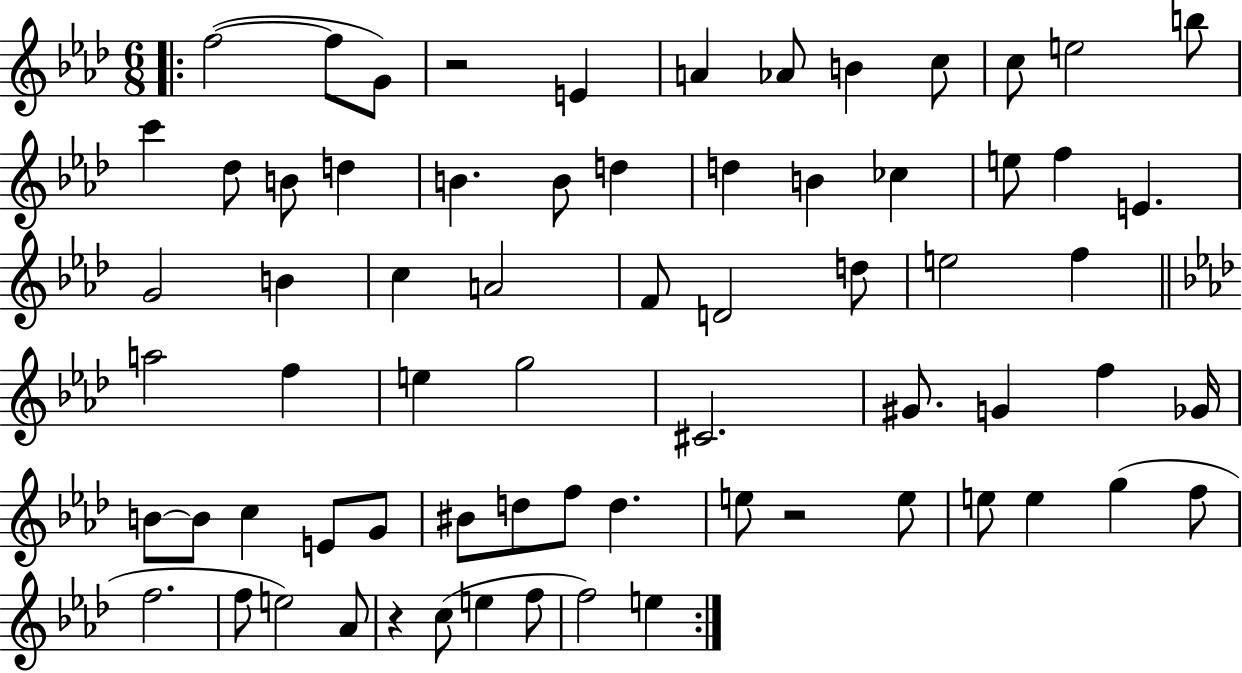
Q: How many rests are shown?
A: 3